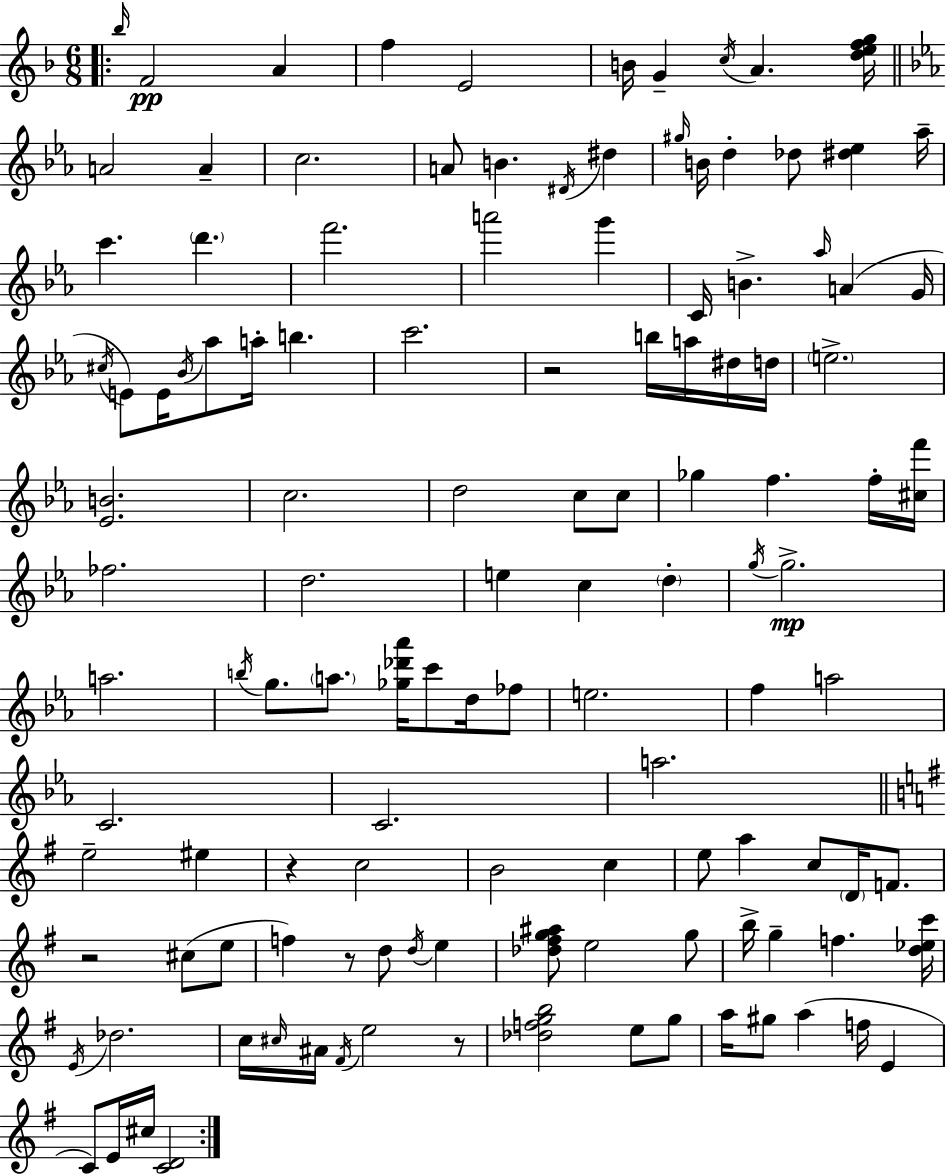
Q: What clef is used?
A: treble